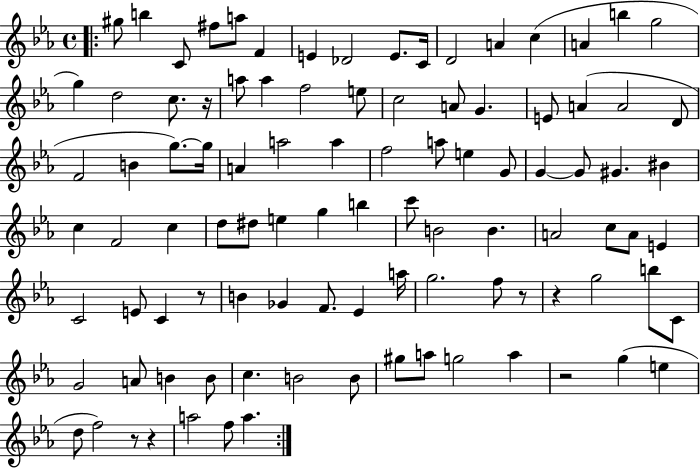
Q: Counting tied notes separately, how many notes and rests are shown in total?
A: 98